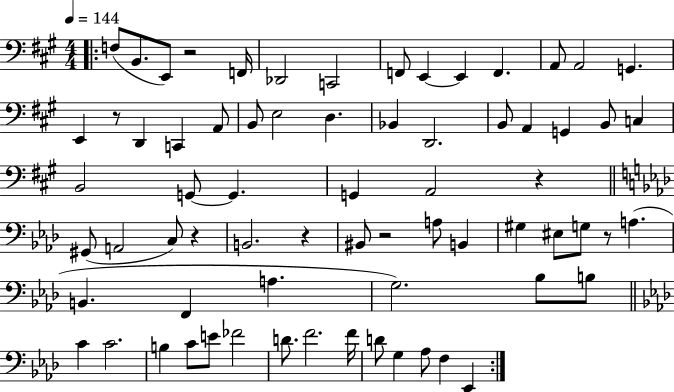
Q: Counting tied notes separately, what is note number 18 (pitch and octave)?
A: B2